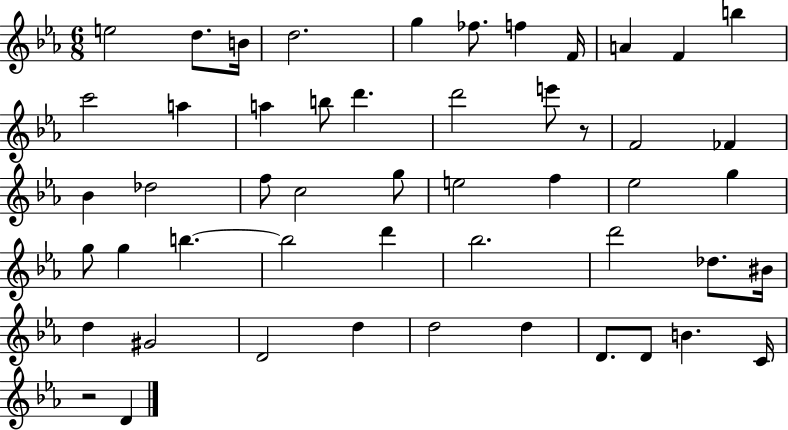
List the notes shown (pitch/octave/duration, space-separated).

E5/h D5/e. B4/s D5/h. G5/q Fb5/e. F5/q F4/s A4/q F4/q B5/q C6/h A5/q A5/q B5/e D6/q. D6/h E6/e R/e F4/h Fb4/q Bb4/q Db5/h F5/e C5/h G5/e E5/h F5/q Eb5/h G5/q G5/e G5/q B5/q. B5/h D6/q Bb5/h. D6/h Db5/e. B#4/s D5/q G#4/h D4/h D5/q D5/h D5/q D4/e. D4/e B4/q. C4/s R/h D4/q